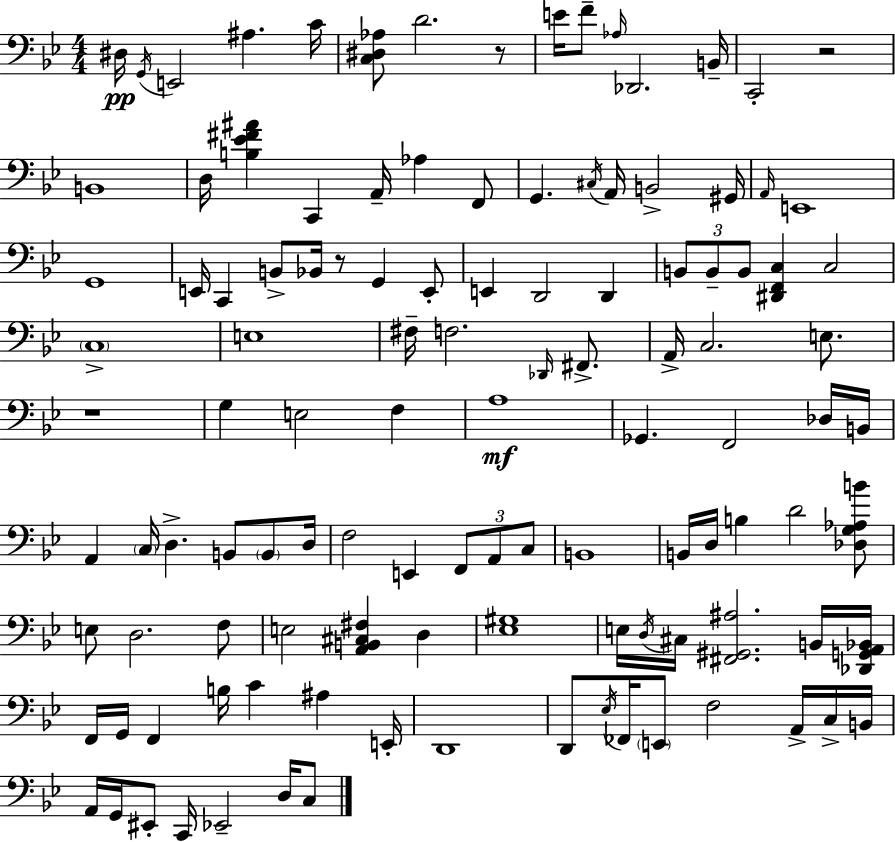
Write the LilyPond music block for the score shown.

{
  \clef bass
  \numericTimeSignature
  \time 4/4
  \key bes \major
  dis16\pp \acciaccatura { g,16 } e,2 ais4. c'16 | <c dis aes>8 d'2. r8 | e'16 f'8-- \grace { aes16 } des,2. b,16-- | c,2-. r2 | \break b,1 | d16 <b ees' fis' ais'>4 c,4 a,16-- aes4 f,8 | g,4. \acciaccatura { cis16 } a,16 b,2-> gis,16 | \grace { a,16 } e,1 | \break g,1 | e,16 c,4 b,8-> bes,16 r8 g,4 e,8-. | e,4 d,2 d,4 | \tuplet 3/2 { b,8 b,8-- b,8 } <dis, f, c>4 c2 | \break \parenthesize c1-> | e1 | fis16-- f2. \grace { des,16 } fis,8.-> | a,16-> c2. e8. | \break r1 | g4 e2 f4 | a1\mf | ges,4. f,2 des16 b,16 | \break a,4 \parenthesize c16 d4.-> b,8 \parenthesize b,8 d16 | f2 e,4 \tuplet 3/2 { f,8 a,8 c8 } | b,1 | b,16 d16 b4 d'2 <des g aes b'>8 | \break e8 d2. f8 | e2 <a, b, cis fis>4 d4 | <ees gis>1 | e16 \acciaccatura { d16 } cis16 <fis, gis, ais>2. b,16 <des, g, a, bes,>16 | \break f,16 g,16 f,4 b16 c'4 ais4 e,16-. | d,1 | d,8 \acciaccatura { ees16 } fes,16 \parenthesize e,8 f2 a,16-> c16-> b,16 | a,16 g,16 eis,8-. c,16 ees,2-- d16 c8 | \break \bar "|."
}